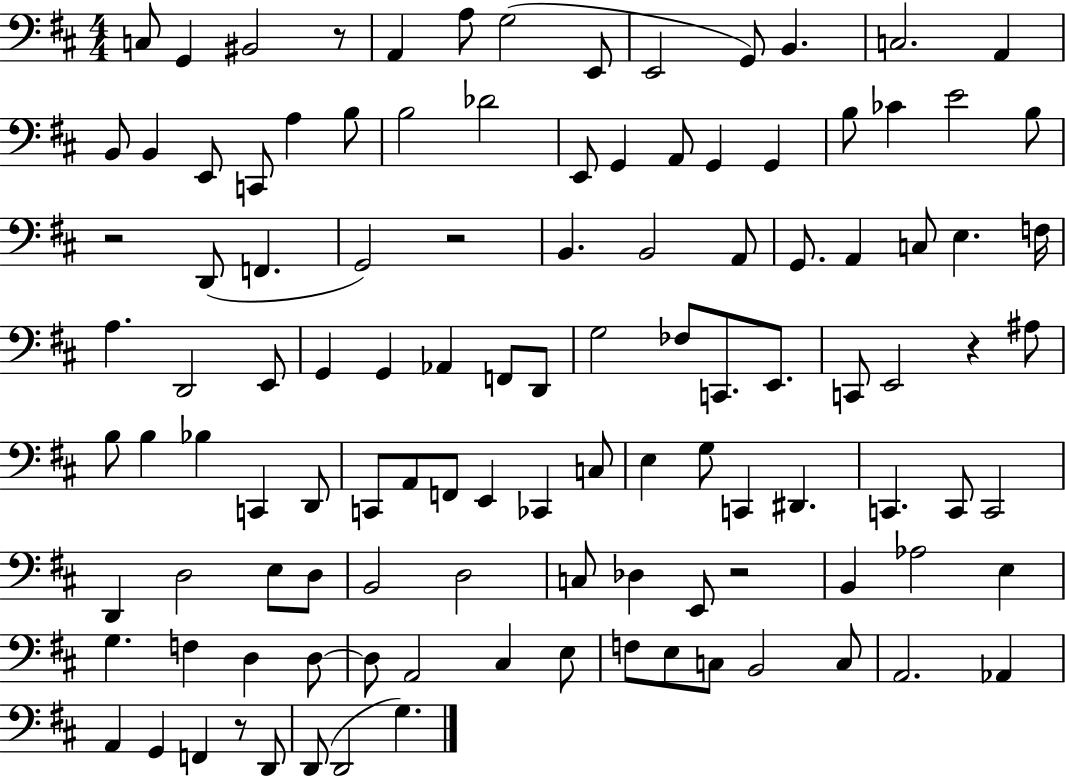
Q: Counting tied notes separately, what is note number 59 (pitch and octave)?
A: C2